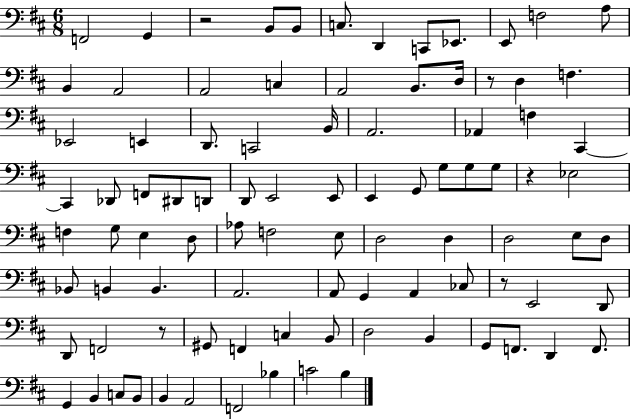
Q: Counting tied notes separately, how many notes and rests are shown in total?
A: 92